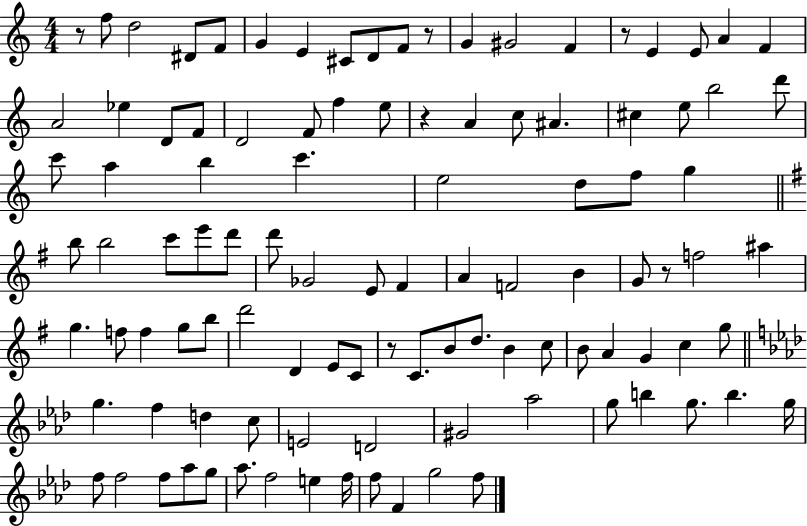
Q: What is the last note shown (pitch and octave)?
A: F5